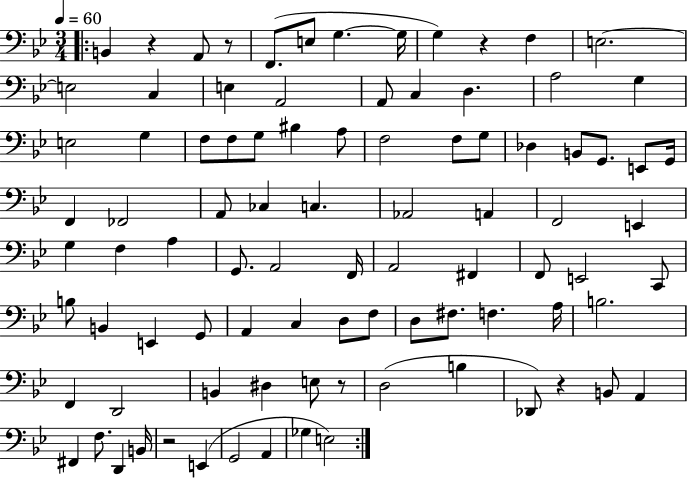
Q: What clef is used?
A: bass